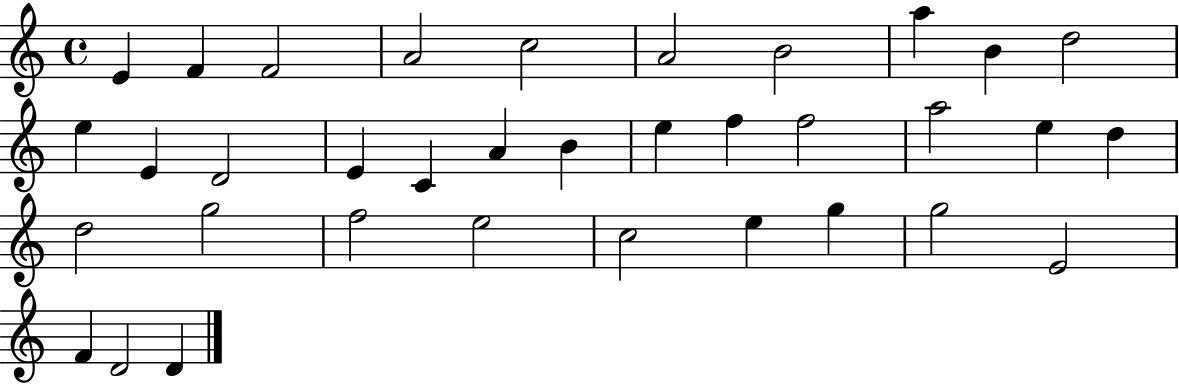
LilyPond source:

{
  \clef treble
  \time 4/4
  \defaultTimeSignature
  \key c \major
  e'4 f'4 f'2 | a'2 c''2 | a'2 b'2 | a''4 b'4 d''2 | \break e''4 e'4 d'2 | e'4 c'4 a'4 b'4 | e''4 f''4 f''2 | a''2 e''4 d''4 | \break d''2 g''2 | f''2 e''2 | c''2 e''4 g''4 | g''2 e'2 | \break f'4 d'2 d'4 | \bar "|."
}